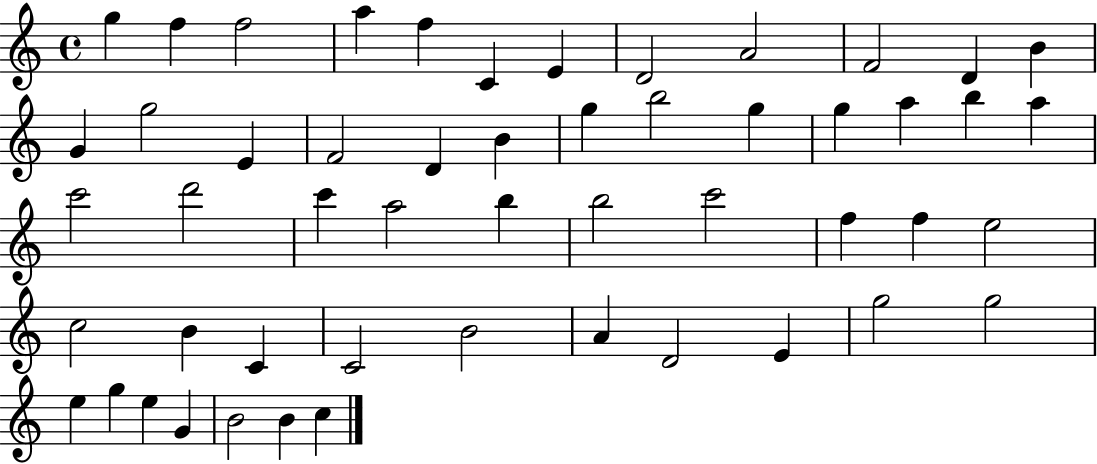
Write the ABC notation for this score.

X:1
T:
M:C
L:1/8
K:C
g2 f2 f4 | a2 f2 C2 E2 | D4 A4 | F4 D2 B2 |
G2 g4 E2 | F4 D2 B2 | g2 b4 g2 | g2 a2 b2 a2 |
c'4 d'4 | c'2 a4 b2 | b4 c'4 | f2 f2 e4 |
c4 B2 C2 | C4 B4 | A2 D4 E2 | g4 g4 |
e2 g2 e2 G2 | B4 B2 c2 |]